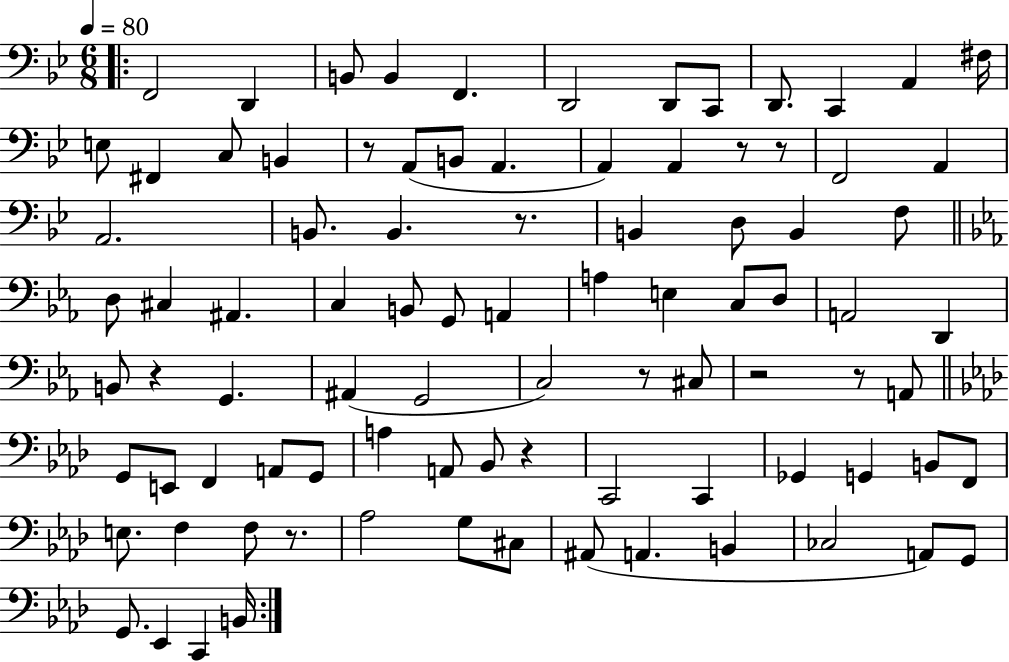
{
  \clef bass
  \numericTimeSignature
  \time 6/8
  \key bes \major
  \tempo 4 = 80
  \repeat volta 2 { \bar ".|:" f,2 d,4 | b,8 b,4 f,4. | d,2 d,8 c,8 | d,8. c,4 a,4 fis16 | \break e8 fis,4 c8 b,4 | r8 a,8( b,8 a,4. | a,4) a,4 r8 r8 | f,2 a,4 | \break a,2. | b,8. b,4. r8. | b,4 d8 b,4 f8 | \bar "||" \break \key ees \major d8 cis4 ais,4. | c4 b,8 g,8 a,4 | a4 e4 c8 d8 | a,2 d,4 | \break b,8 r4 g,4. | ais,4( g,2 | c2) r8 cis8 | r2 r8 a,8 | \break \bar "||" \break \key f \minor g,8 e,8 f,4 a,8 g,8 | a4 a,8 bes,8 r4 | c,2 c,4 | ges,4 g,4 b,8 f,8 | \break e8. f4 f8 r8. | aes2 g8 cis8 | ais,8( a,4. b,4 | ces2 a,8) g,8 | \break g,8. ees,4 c,4 b,16 | }
}